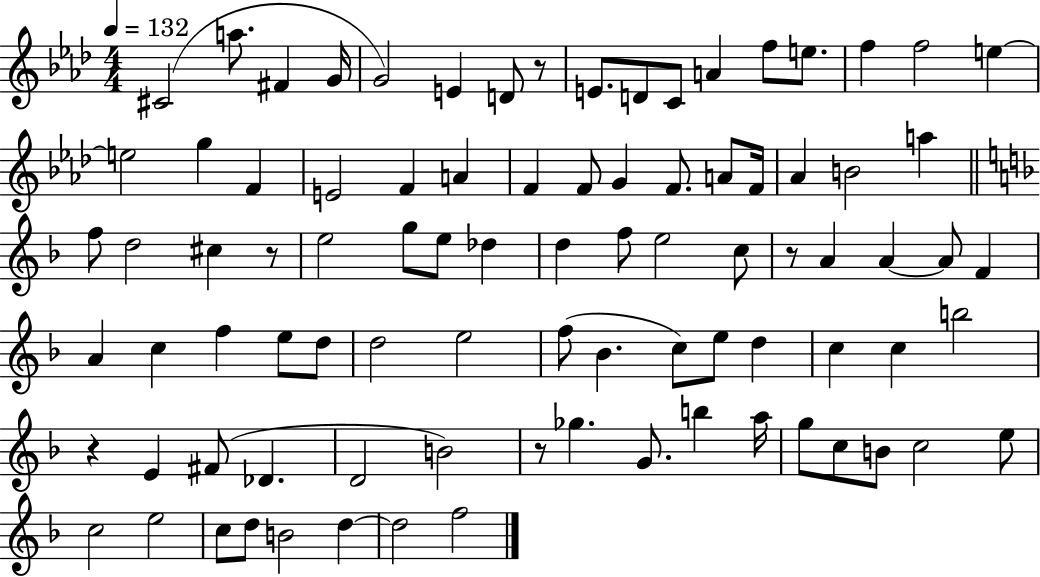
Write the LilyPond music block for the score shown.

{
  \clef treble
  \numericTimeSignature
  \time 4/4
  \key aes \major
  \tempo 4 = 132
  cis'2( a''8. fis'4 g'16 | g'2) e'4 d'8 r8 | e'8. d'8 c'8 a'4 f''8 e''8. | f''4 f''2 e''4~ | \break e''2 g''4 f'4 | e'2 f'4 a'4 | f'4 f'8 g'4 f'8. a'8 f'16 | aes'4 b'2 a''4 | \break \bar "||" \break \key f \major f''8 d''2 cis''4 r8 | e''2 g''8 e''8 des''4 | d''4 f''8 e''2 c''8 | r8 a'4 a'4~ a'8 f'4 | \break a'4 c''4 f''4 e''8 d''8 | d''2 e''2 | f''8( bes'4. c''8) e''8 d''4 | c''4 c''4 b''2 | \break r4 e'4 fis'8( des'4. | d'2 b'2) | r8 ges''4. g'8. b''4 a''16 | g''8 c''8 b'8 c''2 e''8 | \break c''2 e''2 | c''8 d''8 b'2 d''4~ | d''2 f''2 | \bar "|."
}